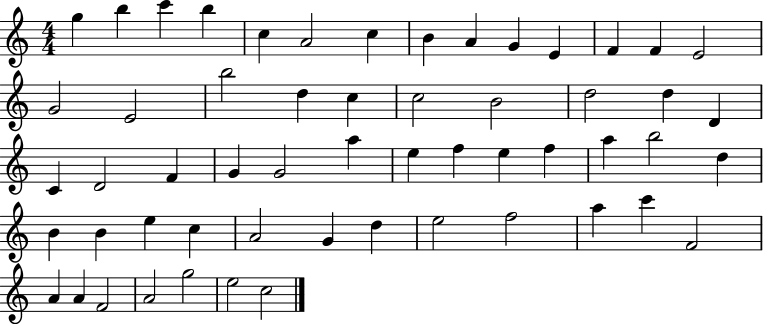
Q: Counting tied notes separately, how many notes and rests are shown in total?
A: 56